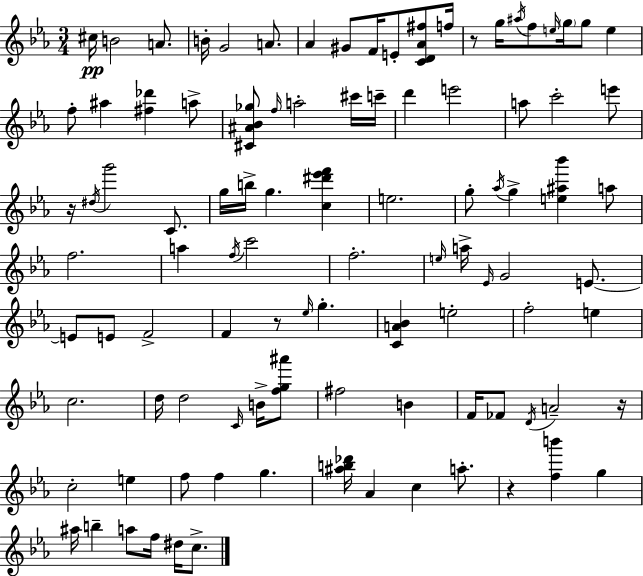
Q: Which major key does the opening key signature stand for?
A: Eb major